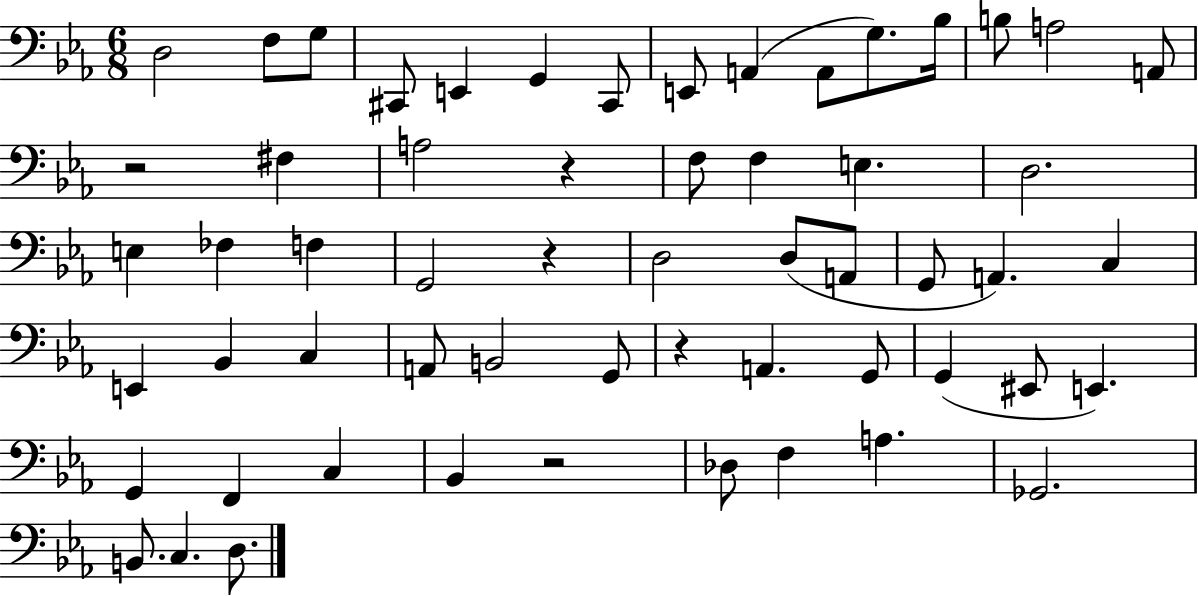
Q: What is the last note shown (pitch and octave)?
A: D3